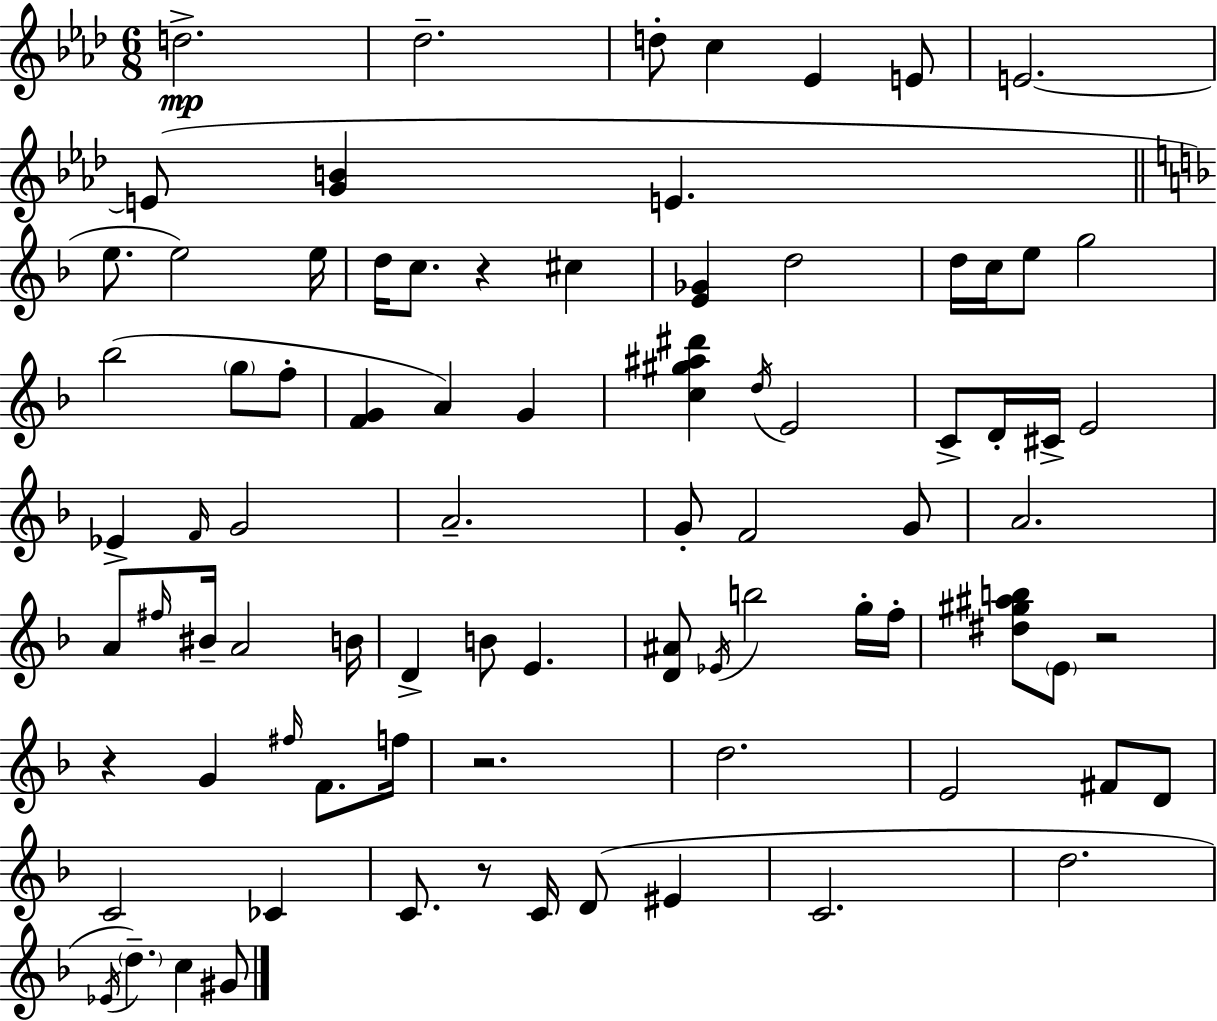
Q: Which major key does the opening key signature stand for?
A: Ab major